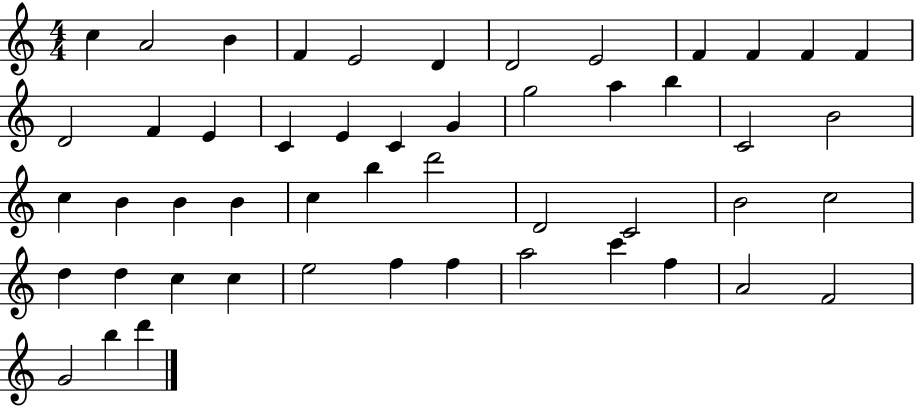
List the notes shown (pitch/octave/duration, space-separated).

C5/q A4/h B4/q F4/q E4/h D4/q D4/h E4/h F4/q F4/q F4/q F4/q D4/h F4/q E4/q C4/q E4/q C4/q G4/q G5/h A5/q B5/q C4/h B4/h C5/q B4/q B4/q B4/q C5/q B5/q D6/h D4/h C4/h B4/h C5/h D5/q D5/q C5/q C5/q E5/h F5/q F5/q A5/h C6/q F5/q A4/h F4/h G4/h B5/q D6/q